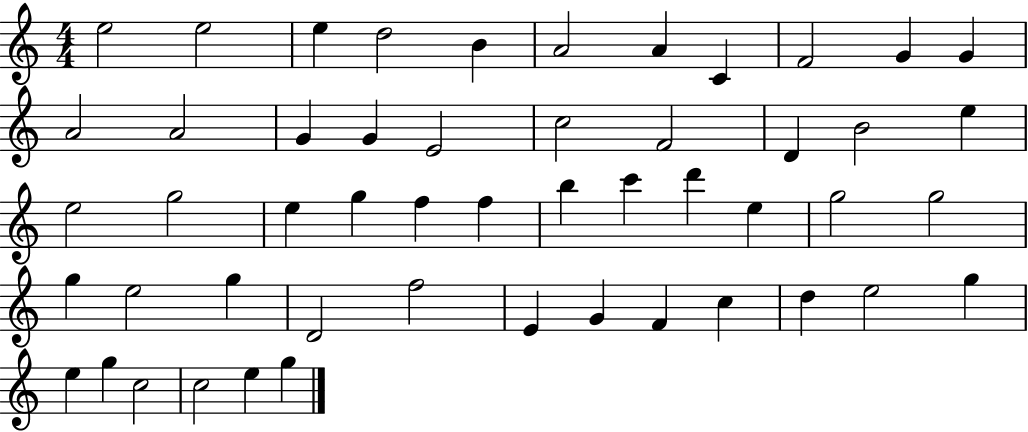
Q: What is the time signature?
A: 4/4